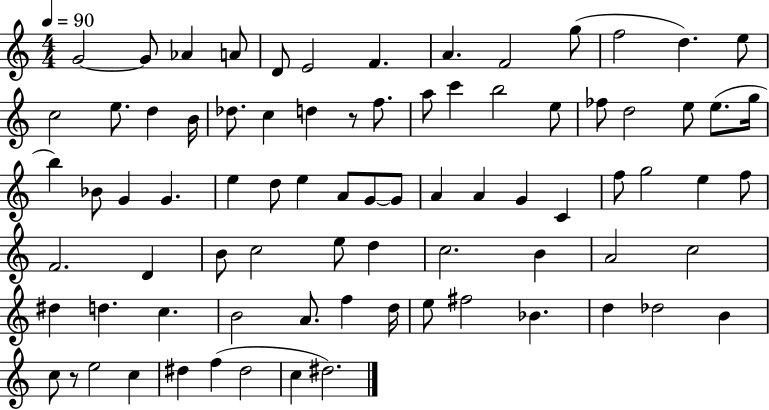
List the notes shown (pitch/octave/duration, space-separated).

G4/h G4/e Ab4/q A4/e D4/e E4/h F4/q. A4/q. F4/h G5/e F5/h D5/q. E5/e C5/h E5/e. D5/q B4/s Db5/e. C5/q D5/q R/e F5/e. A5/e C6/q B5/h E5/e Fb5/e D5/h E5/e E5/e. G5/s B5/q Bb4/e G4/q G4/q. E5/q D5/e E5/q A4/e G4/e G4/e A4/q A4/q G4/q C4/q F5/e G5/h E5/q F5/e F4/h. D4/q B4/e C5/h E5/e D5/q C5/h. B4/q A4/h C5/h D#5/q D5/q. C5/q. B4/h A4/e. F5/q D5/s E5/e F#5/h Bb4/q. D5/q Db5/h B4/q C5/e R/e E5/h C5/q D#5/q F5/q D#5/h C5/q D#5/h.